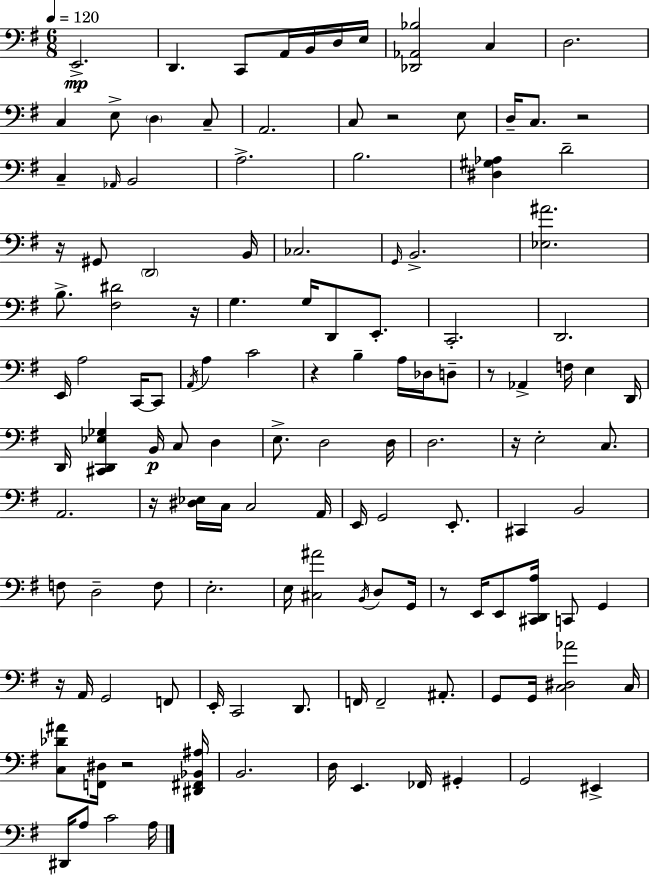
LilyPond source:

{
  \clef bass
  \numericTimeSignature
  \time 6/8
  \key e \minor
  \tempo 4 = 120
  e,2.->\mp | d,4. c,8 a,16 b,16 d16 e16 | <des, aes, bes>2 c4 | d2. | \break c4 e8-> \parenthesize d4 c8-- | a,2. | c8 r2 e8 | d16-- c8. r2 | \break c4-- \grace { aes,16 } b,2 | a2.-> | b2. | <dis gis aes>4 d'2-- | \break r16 gis,8 \parenthesize d,2 b,16 | ces2. | \grace { g,16 } b,2.-> | <ees ais'>2. | \break b8.-> <fis dis'>2 r16 | g4. g16 d,8 e,8.-. | c,2.-. | d,2. | \break e,16 a2 c,16~ c,8 | \acciaccatura { a,16 } a4 c'2 | r4 b4-- a16 des16 d8-- | r8 aes,4-> f16 e4 d,16 | \break d,16 <cis, d, ees ges>4 b,16\p c8 d4 | e8.-> d2 d16 | d2. | r16 e2-. c8. | \break a,2. | r16 <dis ees>16 c16 c2 a,16 | e,16 g,2 e,8.-. | cis,4 b,2 | \break f8 d2-- f8 | e2.-. | e16 <cis ais'>2 \acciaccatura { b,16 } d8 g,16 | r8 e,16 e,8 <cis, d, a>16 c,8 g,4 | \break r16 a,16 g,2 f,8 | e,16-. c,2 d,8. | f,16 f,2-- ais,8.-. | g,8 g,16 <c dis aes'>2 c16 | \break <c des' ais'>8 <f, dis>16 r2 <dis, fis, bes, ais>16 | b,2. | d16 e,4. fes,16 gis,4-. | g,2 eis,4-> | \break dis,16 a8 c'2 a16 | \bar "|."
}